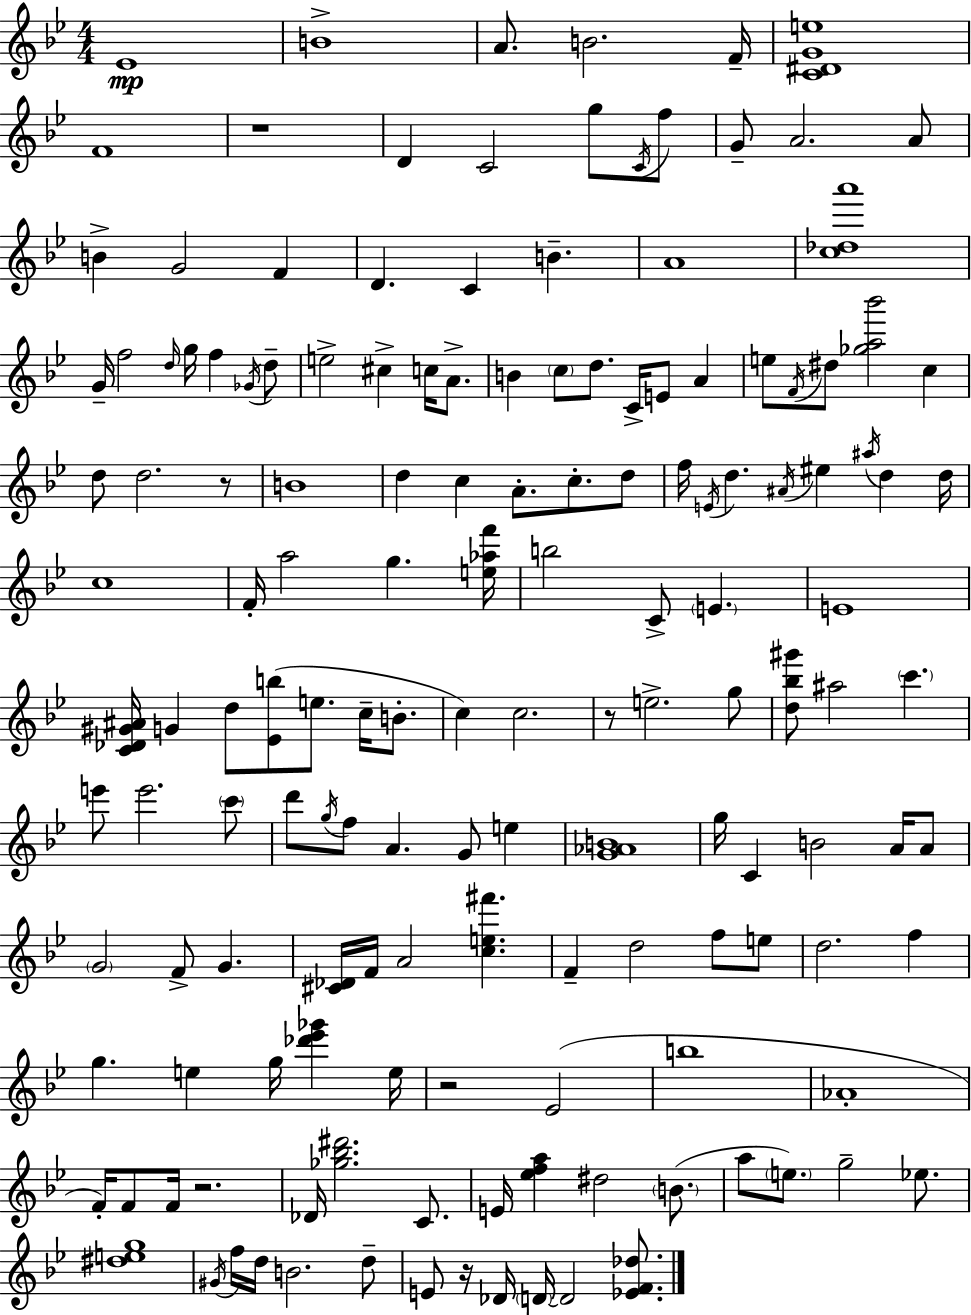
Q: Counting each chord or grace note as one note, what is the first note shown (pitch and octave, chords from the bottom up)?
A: Eb4